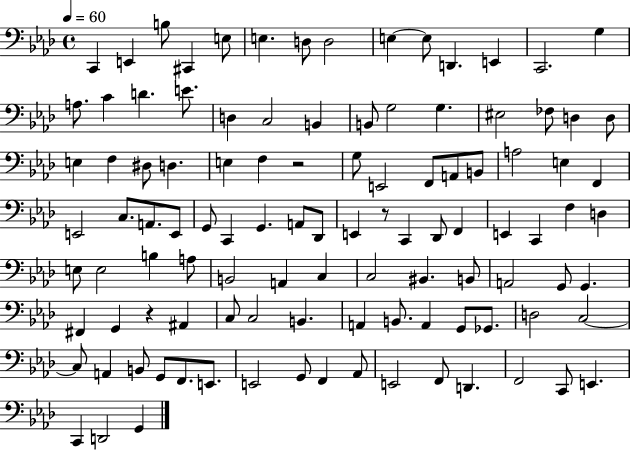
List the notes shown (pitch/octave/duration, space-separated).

C2/q E2/q B3/e C#2/q E3/e E3/q. D3/e D3/h E3/q E3/e D2/q. E2/q C2/h. G3/q A3/e. C4/q D4/q. E4/e. D3/q C3/h B2/q B2/e G3/h G3/q. E#3/h Fb3/e D3/q D3/e E3/q F3/q D#3/e D3/q. E3/q F3/q R/h G3/e E2/h F2/e A2/e B2/e A3/h E3/q F2/q E2/h C3/e. A2/e. E2/e G2/e C2/q G2/q. A2/e Db2/e E2/q R/e C2/q Db2/e F2/q E2/q C2/q F3/q D3/q E3/e E3/h B3/q A3/e B2/h A2/q C3/q C3/h B#2/q. B2/e A2/h G2/e G2/q. F#2/q G2/q R/q A#2/q C3/e C3/h B2/q. A2/q B2/e. A2/q G2/e Gb2/e. D3/h C3/h C3/e A2/q B2/e G2/e F2/e. E2/e. E2/h G2/e F2/q Ab2/e E2/h F2/e D2/q. F2/h C2/e E2/q. C2/q D2/h G2/q